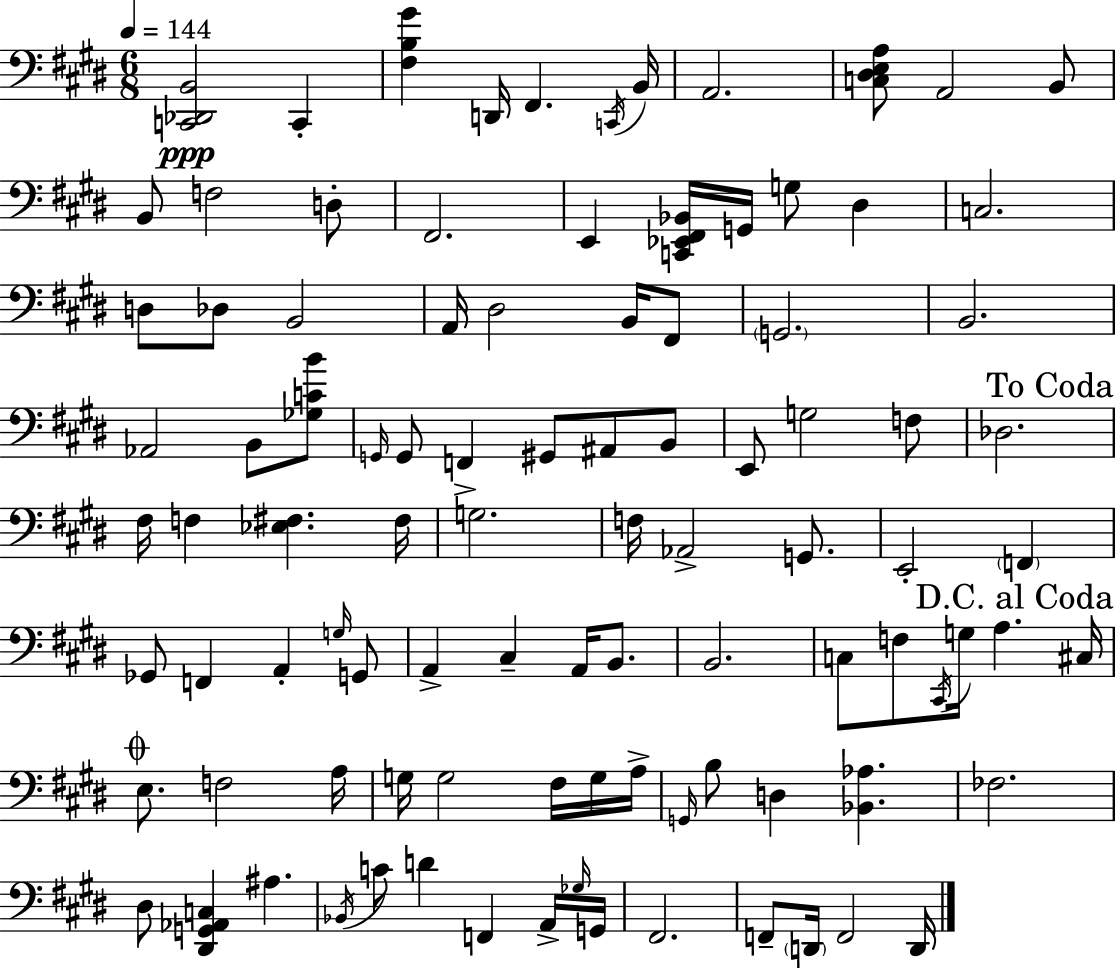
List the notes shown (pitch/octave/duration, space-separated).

[C2,Db2,B2]/h C2/q [F#3,B3,G#4]/q D2/s F#2/q. {C2/s} B2/s A2/h. [C3,D#3,E3,A3]/e A2/h B2/e B2/e F3/h D3/e F#2/h. E2/q [C2,Eb2,F#2,Bb2]/s G2/s G3/e D#3/q C3/h. D3/e Db3/e B2/h A2/s D#3/h B2/s F#2/e G2/h. B2/h. Ab2/h B2/e [Gb3,C4,B4]/e {G2/s} G2/e F2/q G#2/e A#2/e B2/e E2/e G3/h F3/e Db3/h. F#3/s F3/q [Eb3,F#3]/q. F#3/s G3/h. F3/s Ab2/h G2/e. E2/h F2/q Gb2/e F2/q A2/q {G3/s} G2/e A2/q C#3/q A2/s B2/e. B2/h. C3/e F3/e {C#2/s} G3/s A3/q. C#3/s E3/e. F3/h A3/s G3/s G3/h F#3/s G3/s A3/s {G2/s} B3/e D3/q [Bb2,Ab3]/q. Fb3/h. D#3/e [D#2,G2,Ab2,C3]/q A#3/q. {Bb2/s} C4/e D4/q F2/q A2/s {Gb3/s} G2/s F#2/h. F2/e D2/s F2/h D2/s